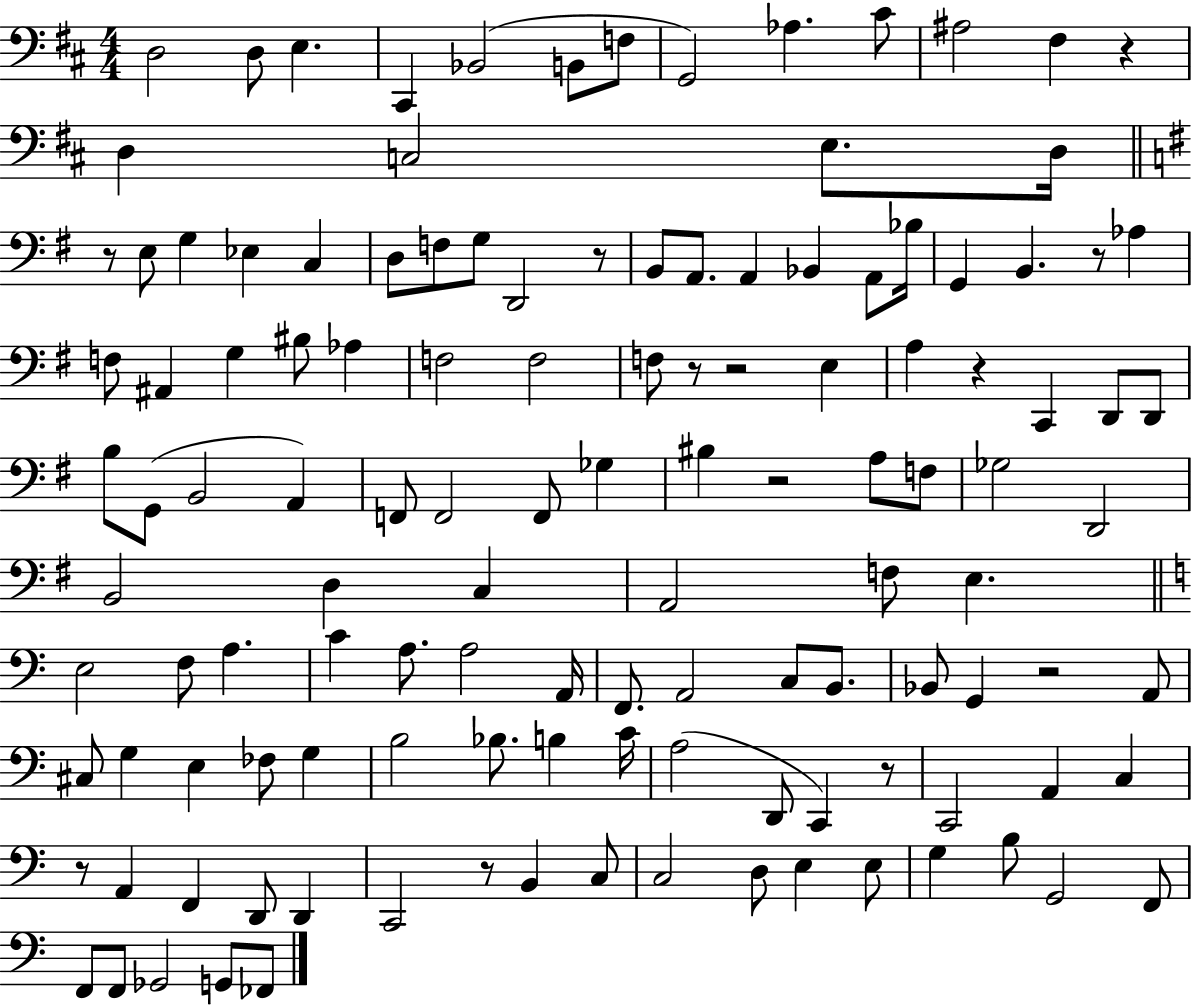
{
  \clef bass
  \numericTimeSignature
  \time 4/4
  \key d \major
  d2 d8 e4. | cis,4 bes,2( b,8 f8 | g,2) aes4. cis'8 | ais2 fis4 r4 | \break d4 c2 e8. d16 | \bar "||" \break \key g \major r8 e8 g4 ees4 c4 | d8 f8 g8 d,2 r8 | b,8 a,8. a,4 bes,4 a,8 bes16 | g,4 b,4. r8 aes4 | \break f8 ais,4 g4 bis8 aes4 | f2 f2 | f8 r8 r2 e4 | a4 r4 c,4 d,8 d,8 | \break b8 g,8( b,2 a,4) | f,8 f,2 f,8 ges4 | bis4 r2 a8 f8 | ges2 d,2 | \break b,2 d4 c4 | a,2 f8 e4. | \bar "||" \break \key c \major e2 f8 a4. | c'4 a8. a2 a,16 | f,8. a,2 c8 b,8. | bes,8 g,4 r2 a,8 | \break cis8 g4 e4 fes8 g4 | b2 bes8. b4 c'16 | a2( d,8 c,4) r8 | c,2 a,4 c4 | \break r8 a,4 f,4 d,8 d,4 | c,2 r8 b,4 c8 | c2 d8 e4 e8 | g4 b8 g,2 f,8 | \break f,8 f,8 ges,2 g,8 fes,8 | \bar "|."
}